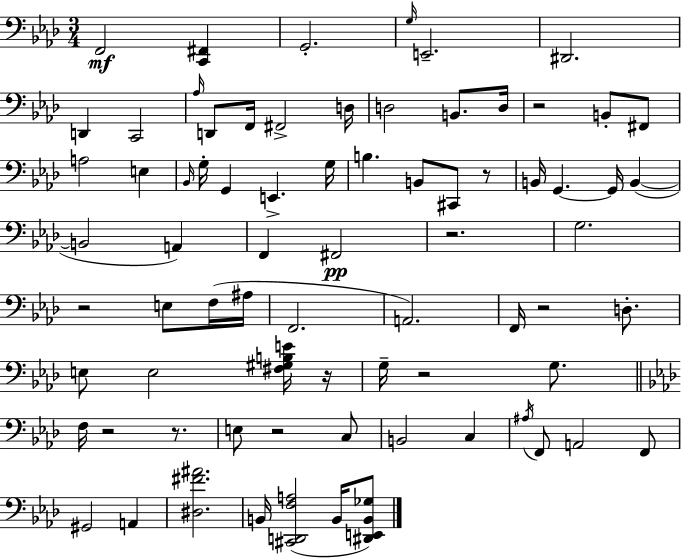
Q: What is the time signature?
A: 3/4